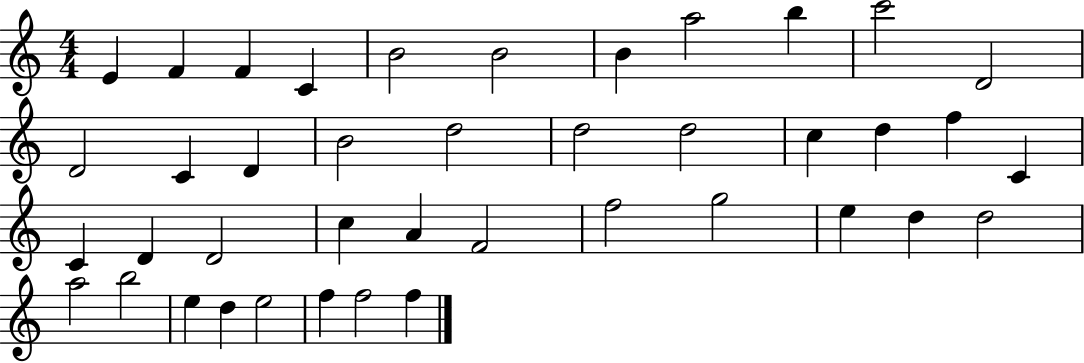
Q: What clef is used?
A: treble